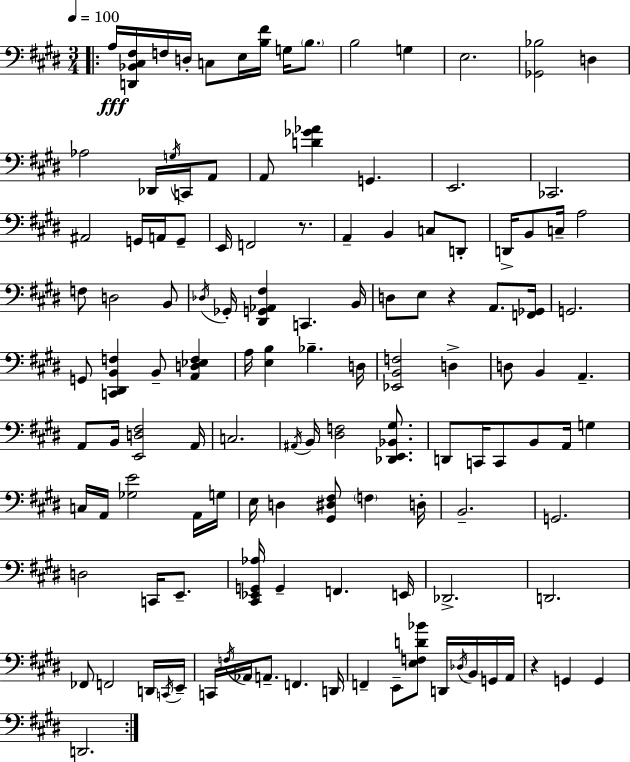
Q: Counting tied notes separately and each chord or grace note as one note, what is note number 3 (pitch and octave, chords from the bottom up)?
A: F3